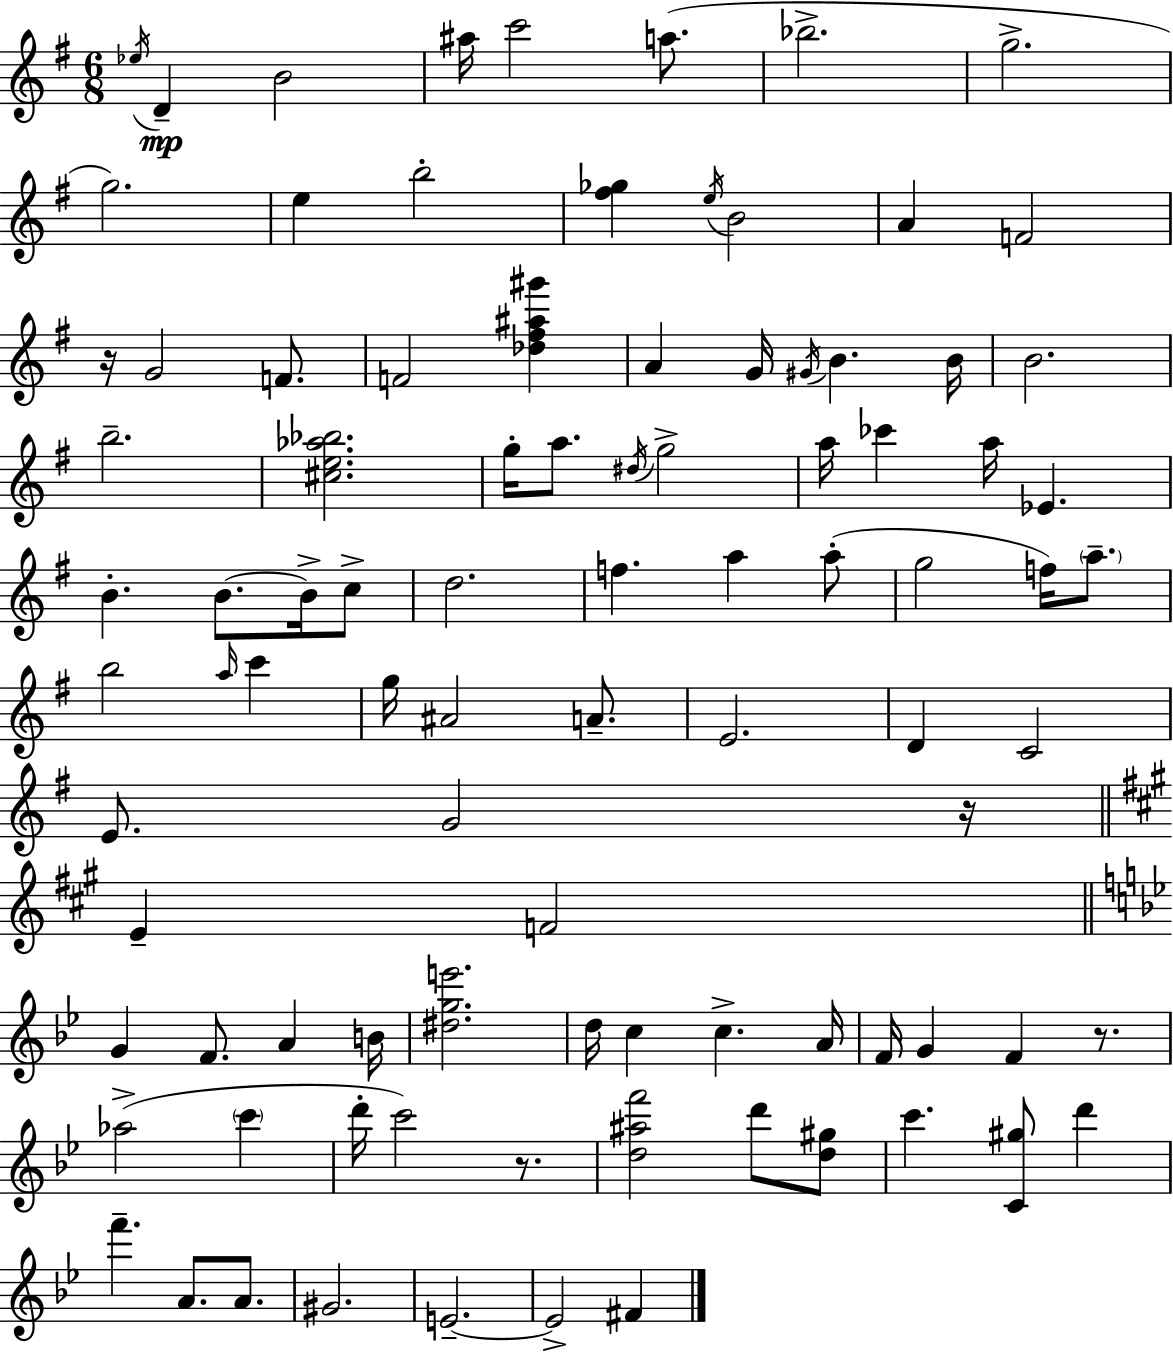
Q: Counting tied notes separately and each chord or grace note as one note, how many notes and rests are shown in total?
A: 93